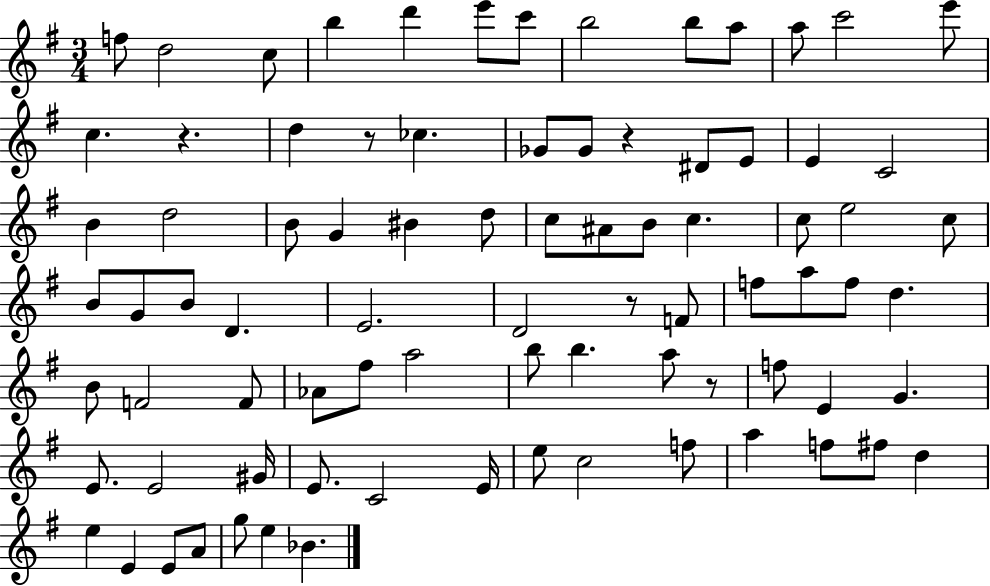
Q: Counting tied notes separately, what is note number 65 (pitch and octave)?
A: E5